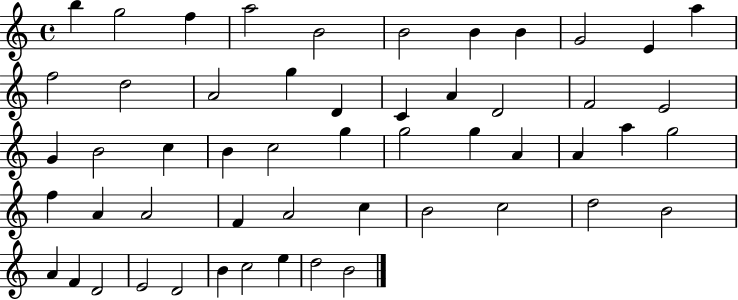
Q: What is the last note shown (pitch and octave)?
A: B4